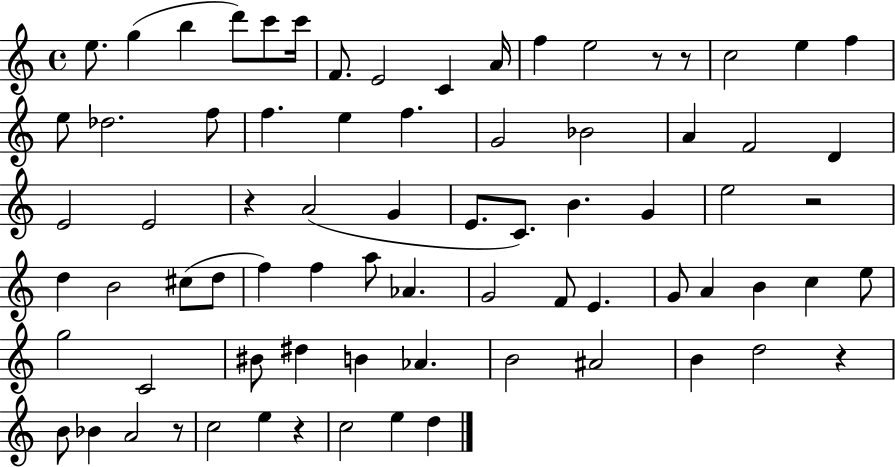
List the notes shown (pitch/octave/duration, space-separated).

E5/e. G5/q B5/q D6/e C6/e C6/s F4/e. E4/h C4/q A4/s F5/q E5/h R/e R/e C5/h E5/q F5/q E5/e Db5/h. F5/e F5/q. E5/q F5/q. G4/h Bb4/h A4/q F4/h D4/q E4/h E4/h R/q A4/h G4/q E4/e. C4/e. B4/q. G4/q E5/h R/h D5/q B4/h C#5/e D5/e F5/q F5/q A5/e Ab4/q. G4/h F4/e E4/q. G4/e A4/q B4/q C5/q E5/e G5/h C4/h B#4/e D#5/q B4/q Ab4/q. B4/h A#4/h B4/q D5/h R/q B4/e Bb4/q A4/h R/e C5/h E5/q R/q C5/h E5/q D5/q